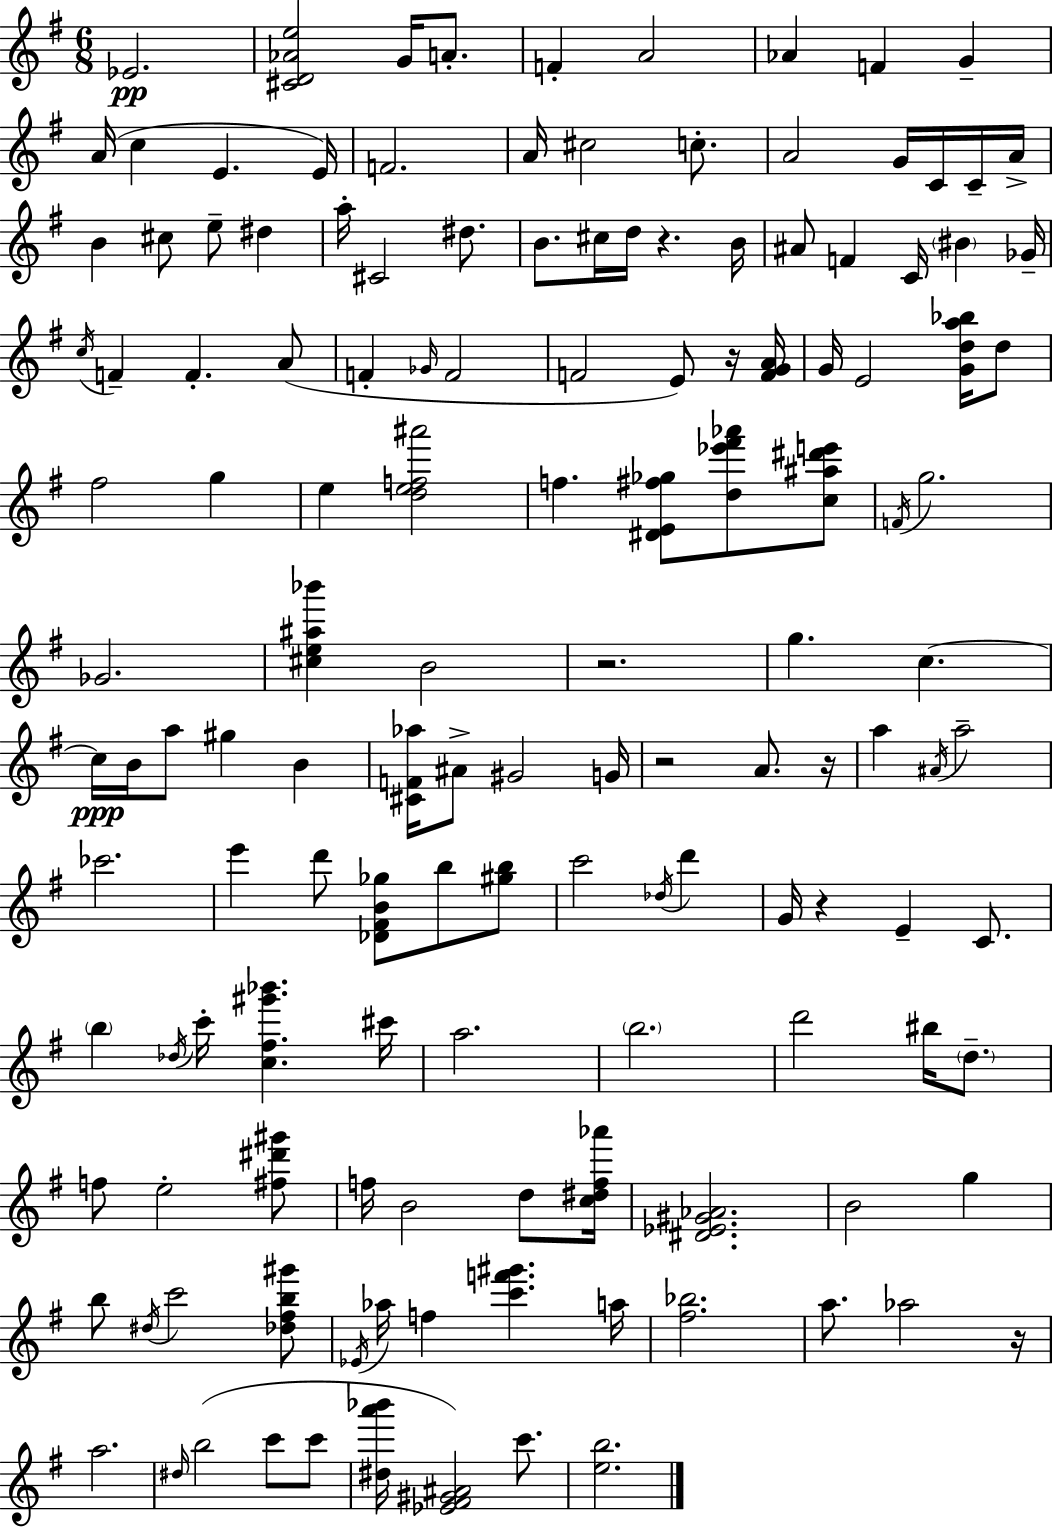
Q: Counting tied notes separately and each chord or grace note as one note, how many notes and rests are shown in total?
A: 140